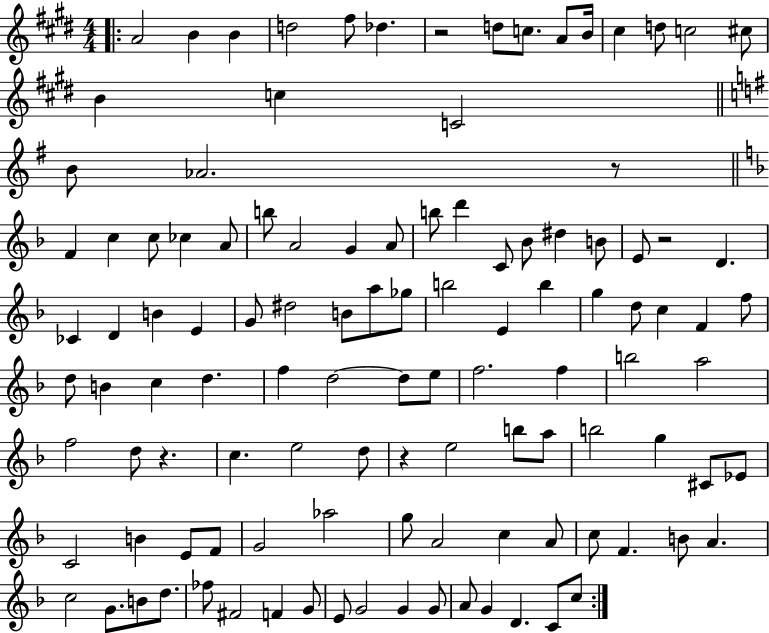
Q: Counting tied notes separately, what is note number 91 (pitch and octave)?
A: A4